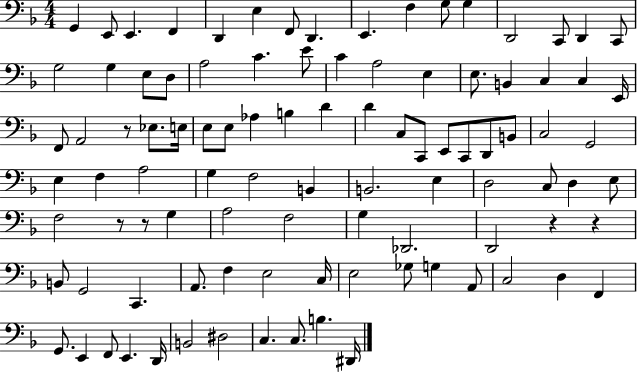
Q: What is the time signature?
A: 4/4